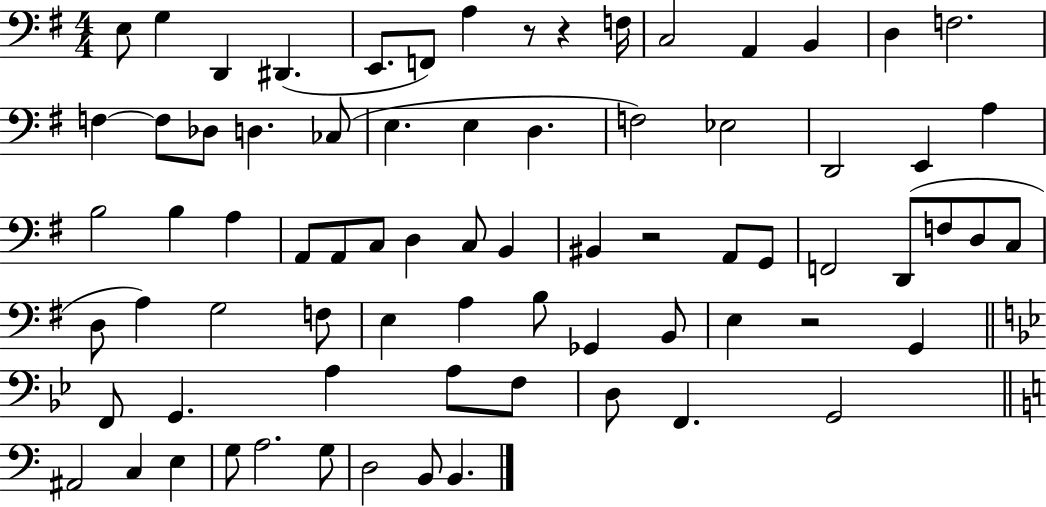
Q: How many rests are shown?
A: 4